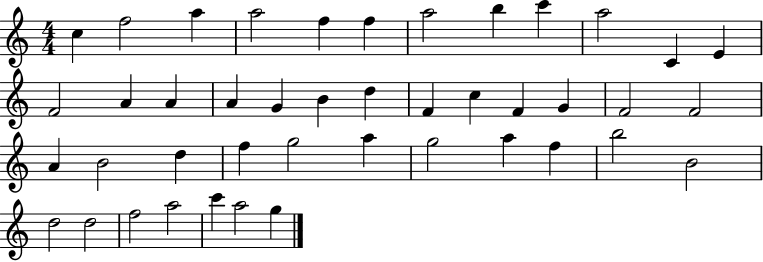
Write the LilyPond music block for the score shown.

{
  \clef treble
  \numericTimeSignature
  \time 4/4
  \key c \major
  c''4 f''2 a''4 | a''2 f''4 f''4 | a''2 b''4 c'''4 | a''2 c'4 e'4 | \break f'2 a'4 a'4 | a'4 g'4 b'4 d''4 | f'4 c''4 f'4 g'4 | f'2 f'2 | \break a'4 b'2 d''4 | f''4 g''2 a''4 | g''2 a''4 f''4 | b''2 b'2 | \break d''2 d''2 | f''2 a''2 | c'''4 a''2 g''4 | \bar "|."
}